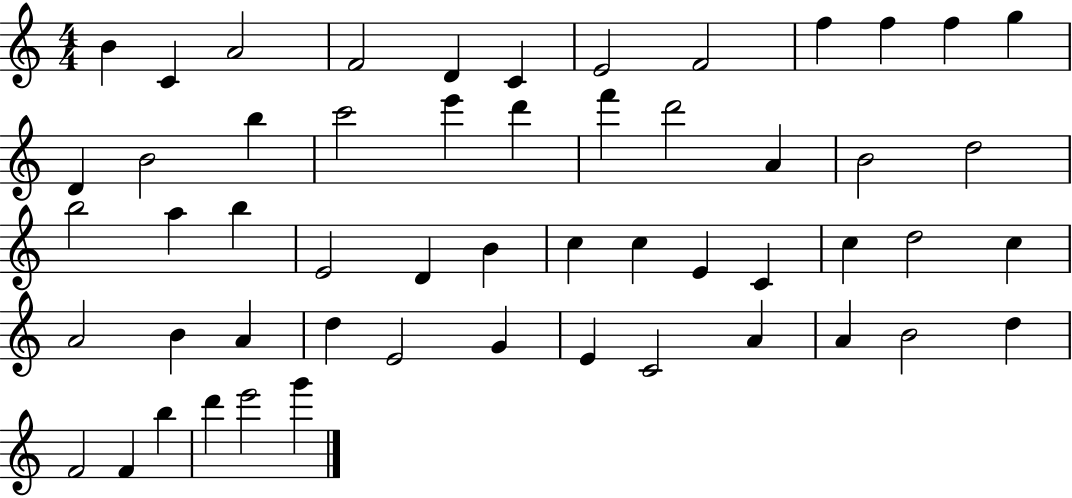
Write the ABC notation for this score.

X:1
T:
M:4/4
L:1/8
K:C
B2 C2 A4 | F4 D2 C2 | E4 F4 | f2 f2 f2 g2 |
D2 B4 b2 | c'4 e'2 d'2 | f'2 d'4 A2 | B4 d4 |
b4 a2 b2 | E4 D2 B2 | c2 c2 E2 C2 | c2 d4 c2 |
A4 B2 A2 | d2 E4 G2 | E2 C4 A2 | A2 B4 d2 |
F4 F2 b2 | d'2 e'4 g'2 |]